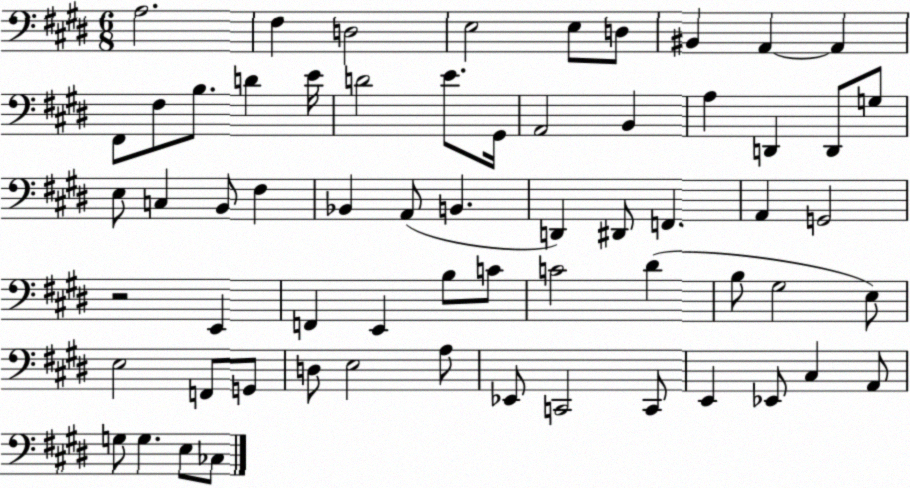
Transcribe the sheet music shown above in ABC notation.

X:1
T:
M:6/8
L:1/8
K:E clef=bass
A,6 | F,2 =D,4 | E,4 E, =D, | ^B,,2 A,,2- A,,2 |
F,, F, B,3/2 =D2 E/2 | =D4 E3/2 G,,/2 | A,,4 B,,2 | A,2 =D,,2 =D,, =G, |
E, =C,2 B,, F,2 | _B,,2 (A,, =B,,3 | =D,,2) ^D,, =F,,3 | A,,2 =G,,4 |
z4 E,,2 | =F,,2 E,,2 B, =C | =C4 (D2 | B, G,4 E,) |
E,4 =F,, =G,, | =D, E,4 A, | _E,, =C,,4 =C,, | E,,2 _E,, C,2 A,, |
=G, =G,3 E, _C, |]